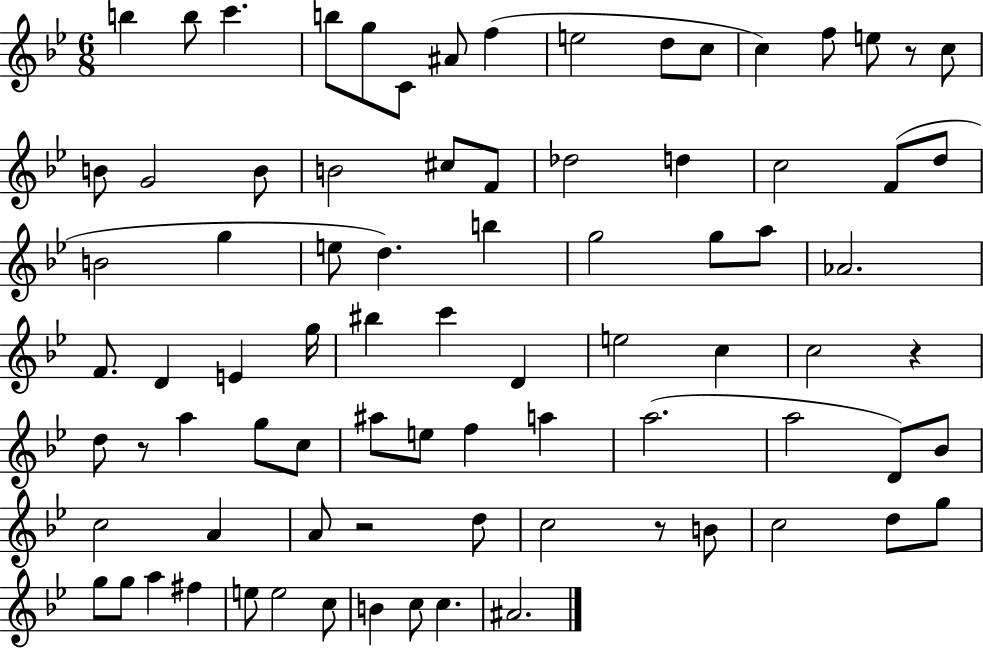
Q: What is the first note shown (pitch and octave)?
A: B5